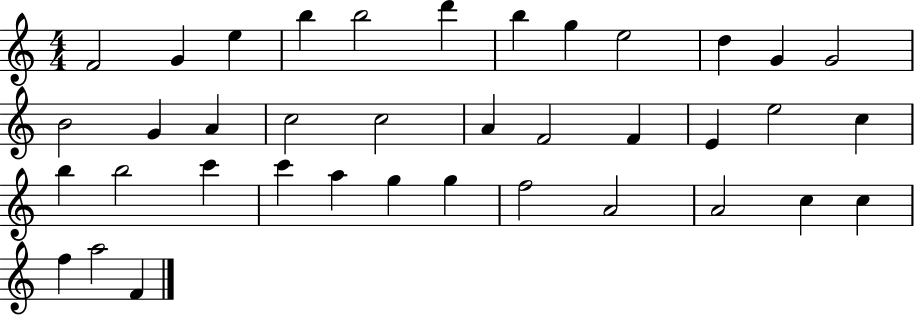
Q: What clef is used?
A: treble